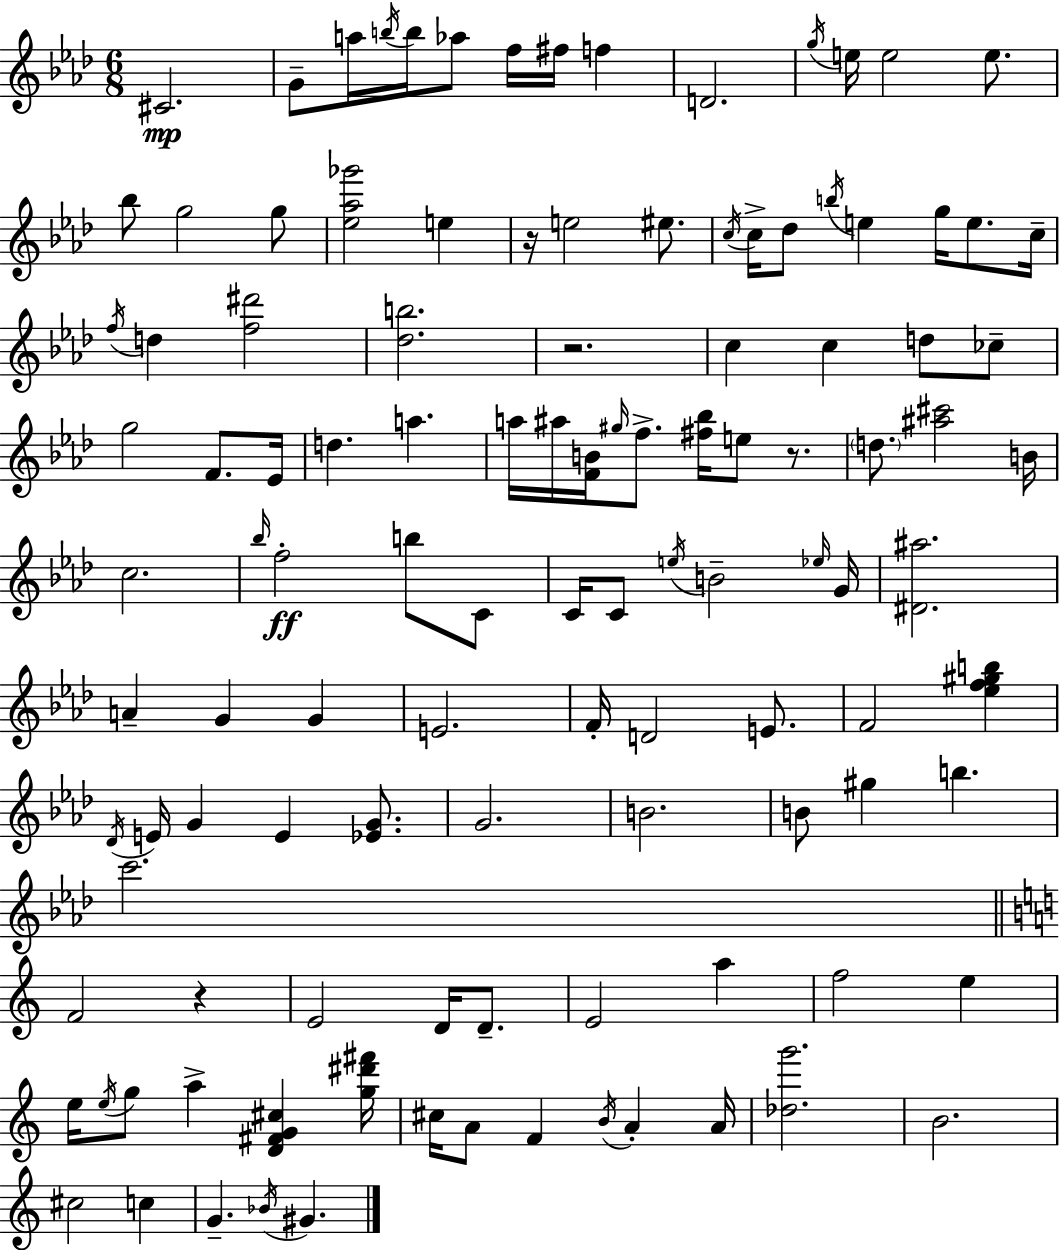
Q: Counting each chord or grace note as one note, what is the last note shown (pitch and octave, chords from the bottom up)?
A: G#4